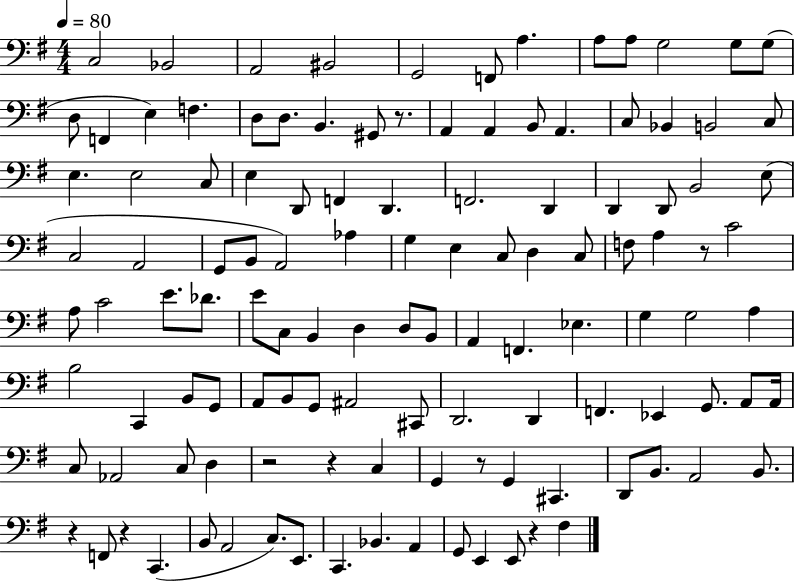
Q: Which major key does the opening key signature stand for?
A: G major